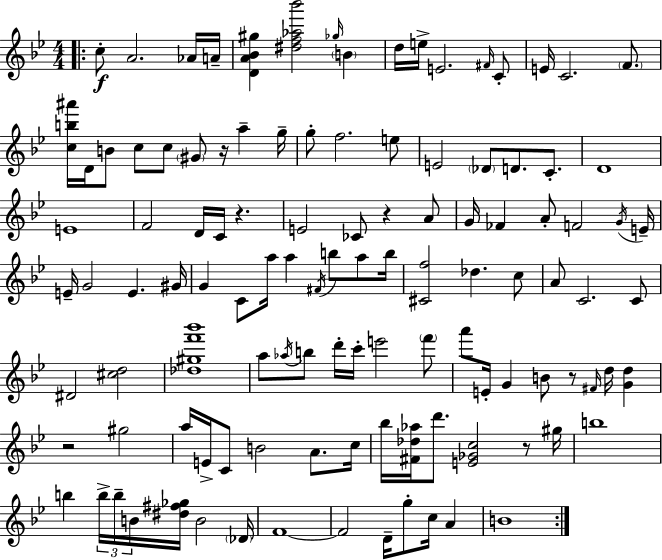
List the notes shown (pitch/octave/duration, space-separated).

C5/e A4/h. Ab4/s A4/s [D4,A4,Bb4,G#5]/q [D#5,F5,Ab5,Bb6]/h {Gb5/s} B4/q D5/s E5/s E4/h. {F#4/s} C4/e E4/s C4/h. F4/e. [C5,B5,A#6]/s D4/s B4/e C5/e C5/e G#4/e R/s A5/q G5/s G5/e F5/h. E5/e E4/h Db4/e D4/e. C4/e. D4/w E4/w F4/h D4/s C4/s R/q. E4/h Cb4/e R/q A4/e G4/s Fb4/q A4/e F4/h {G4/s} E4/s E4/s G4/h E4/q. G#4/s G4/q C4/e A5/s A5/q {F#4/s} B5/e A5/e B5/s [C#4,F5]/h Db5/q. C5/e A4/e C4/h. C4/e D#4/h [C#5,D5]/h [Db5,G#5,F6,Bb6]/w A5/e {Ab5/s} B5/e D6/s C6/s E6/h F6/e A6/e E4/s G4/q B4/e R/e {F#4/s} D5/s [G4,D5]/q R/h G#5/h A5/s E4/s C4/e B4/h A4/e. C5/s Bb5/s [F#4,Db5,Ab5]/s D6/e. [E4,Gb4,C5]/h R/e G#5/s B5/w B5/q 3(B5/s B5/s B4/s) [D#5,F#5,Gb5]/s B4/h Db4/s F4/w F4/h D4/s G5/e C5/s A4/q B4/w